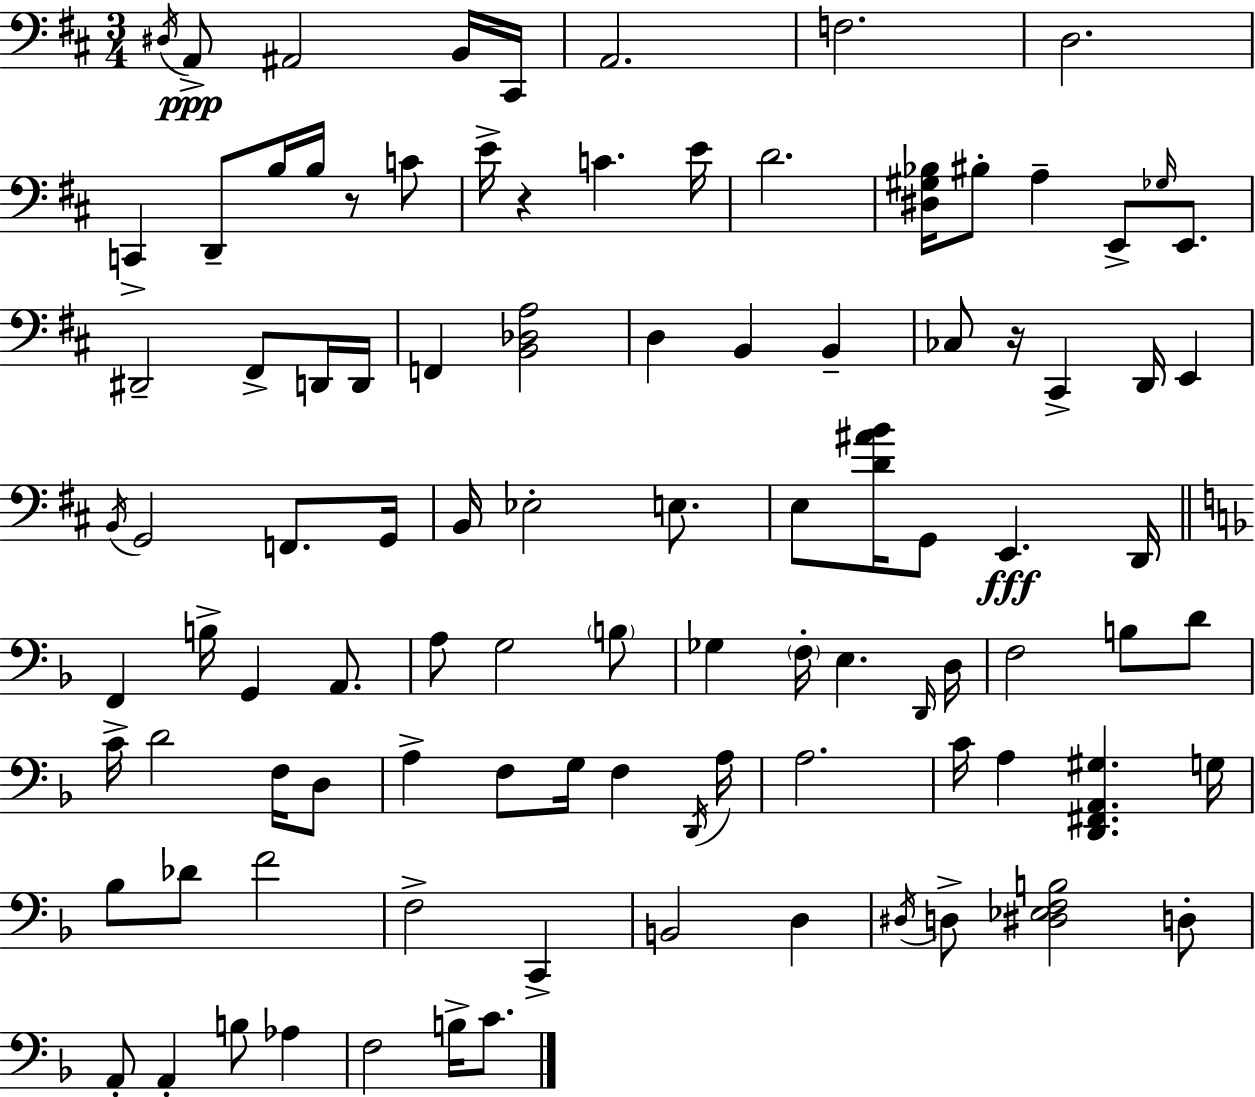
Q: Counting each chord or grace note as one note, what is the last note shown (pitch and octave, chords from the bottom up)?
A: C4